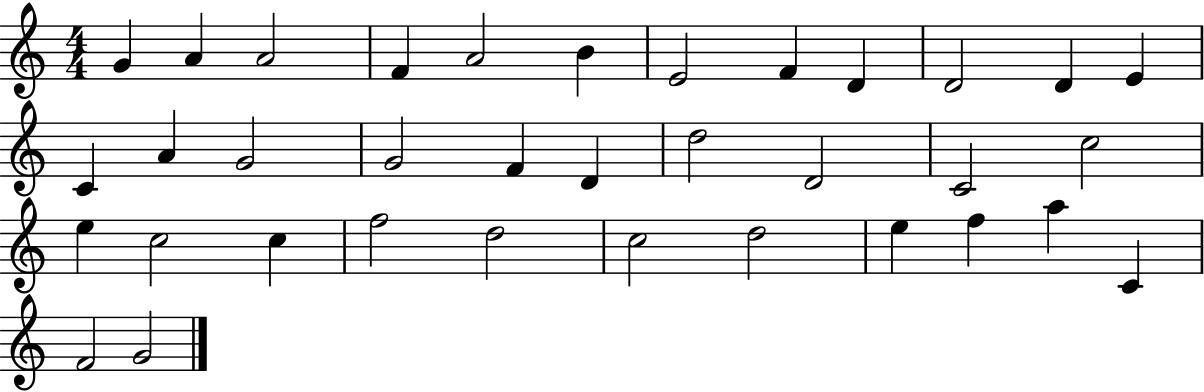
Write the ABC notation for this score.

X:1
T:
M:4/4
L:1/8
K:C
G2 A2 A4 | F2 A4 B2 | E4 F2 D2 | D4 D2 E2 |
C2 A2 G4 | G4 F2 D2 | d4 D4 | C4 c4 |
e2 c4 c2 | f4 d4 | c4 d4 | e2 f2 a2 C2 |
F4 G4 |]